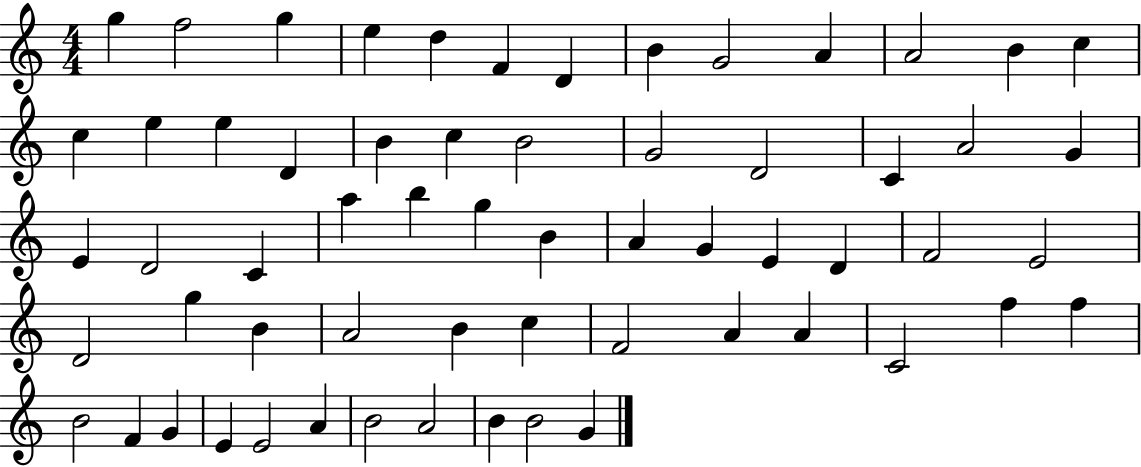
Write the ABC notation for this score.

X:1
T:
M:4/4
L:1/8
K:C
g2 f4 g2 | e2 d2 F2 D2 | B2 G4 A2 | A4 B2 c2 |
c2 e2 e2 D2 | B2 c2 B4 | G4 D4 | C2 A4 G2 |
E2 D4 C2 | a2 b2 g2 B2 | A2 G2 E2 D2 | F4 E4 |
D4 g2 B2 | A4 B2 c2 | F4 A2 A2 | C4 f2 f2 |
B4 F2 G2 | E2 E4 A2 | B4 A4 | B2 B4 G2 |]